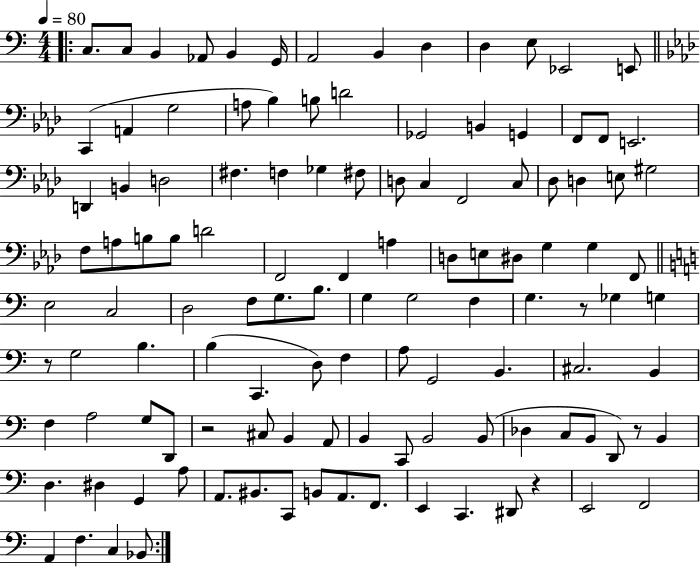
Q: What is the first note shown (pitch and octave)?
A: C3